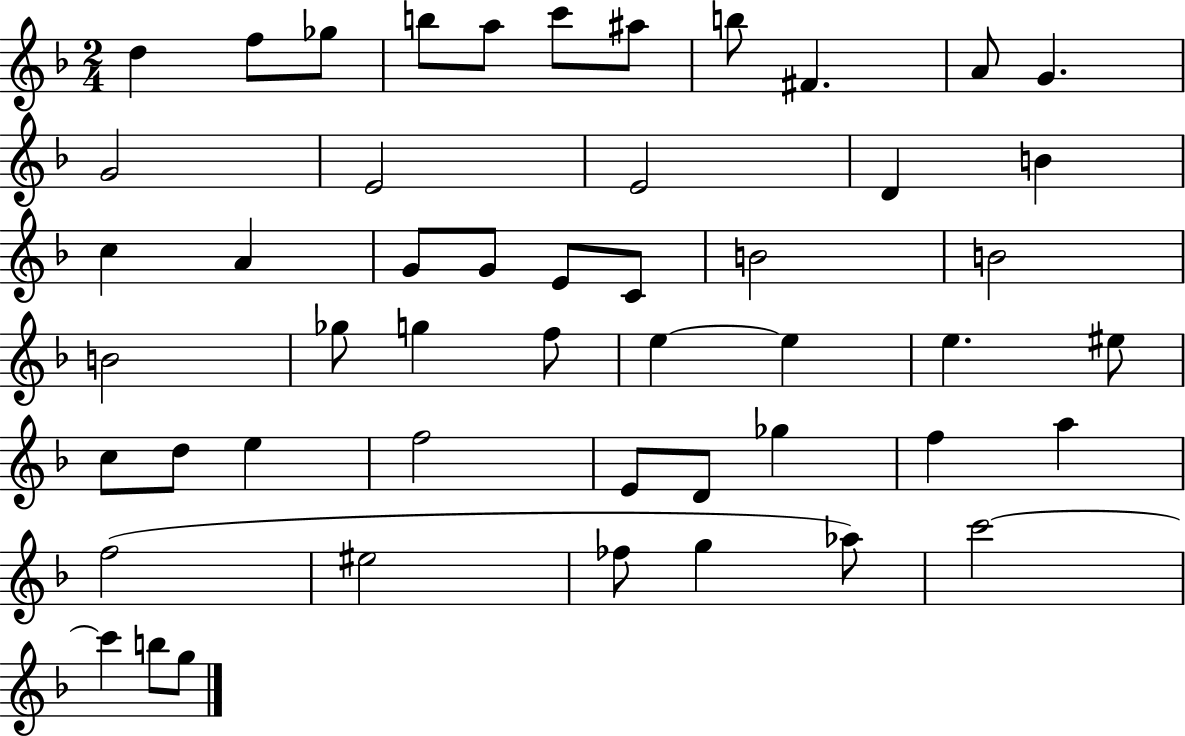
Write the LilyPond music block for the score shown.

{
  \clef treble
  \numericTimeSignature
  \time 2/4
  \key f \major
  d''4 f''8 ges''8 | b''8 a''8 c'''8 ais''8 | b''8 fis'4. | a'8 g'4. | \break g'2 | e'2 | e'2 | d'4 b'4 | \break c''4 a'4 | g'8 g'8 e'8 c'8 | b'2 | b'2 | \break b'2 | ges''8 g''4 f''8 | e''4~ e''4 | e''4. eis''8 | \break c''8 d''8 e''4 | f''2 | e'8 d'8 ges''4 | f''4 a''4 | \break f''2( | eis''2 | fes''8 g''4 aes''8) | c'''2~ | \break c'''4 b''8 g''8 | \bar "|."
}